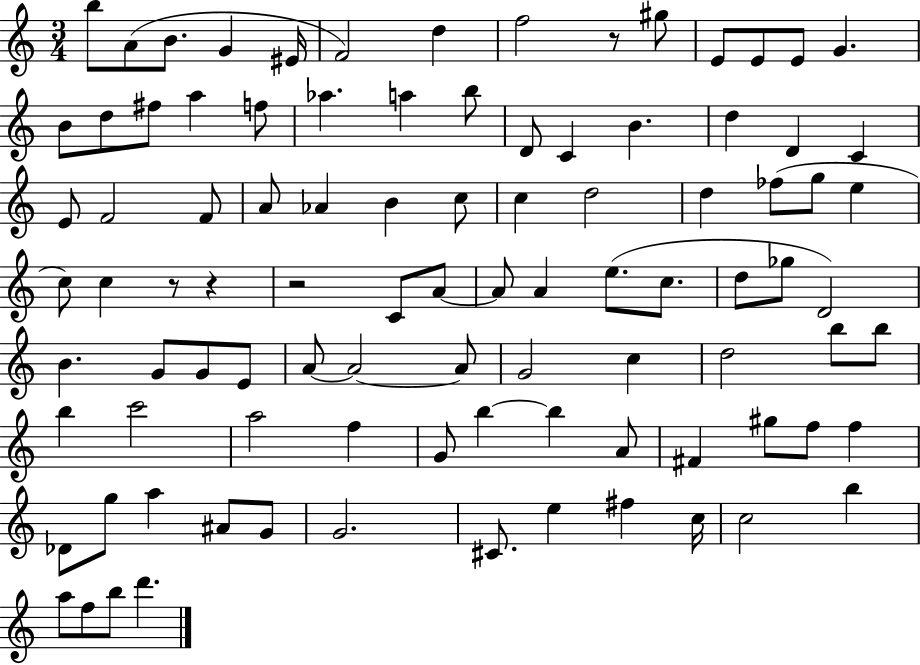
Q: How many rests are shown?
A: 4